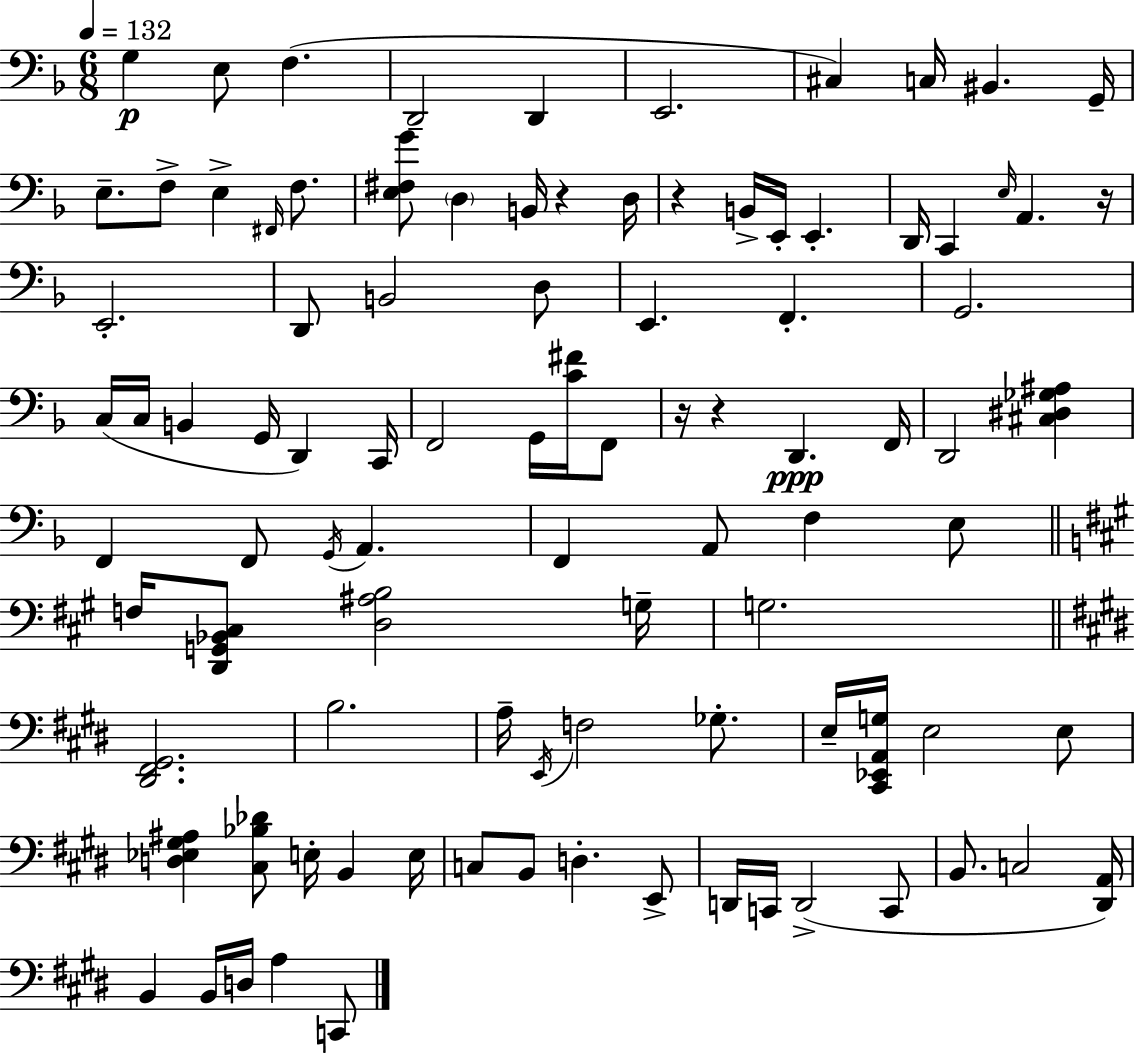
{
  \clef bass
  \numericTimeSignature
  \time 6/8
  \key f \major
  \tempo 4 = 132
  g4\p e8 f4.( | d,2-- d,4 | e,2. | cis4) c16 bis,4. g,16-- | \break e8.-- f8-> e4-> \grace { fis,16 } f8. | <e fis g'>8 \parenthesize d4 b,16 r4 d16 | r4 b,16-> e,16-. e,4.-. | d,16 c,4 \grace { e16 } a,4. r16 | \break e,2.-. | d,8 b,2 d8 | e,4. f,4.-. | g,2. | \break c16( c16 b,4 g,16 d,4) c,16 | f,2 g,16 <c' fis'>16 f,8 | r16 r4 d,4.\ppp f,16 | d,2 <cis dis ges ais>4 | \break f,4 f,8 \acciaccatura { g,16 } a,4. | f,4 a,8 f4 e8 | \bar "||" \break \key a \major f16 <d, g, bes, cis>8 <d ais b>2 g16-- | g2. | \bar "||" \break \key e \major <dis, fis, gis,>2. | b2. | a16-- \acciaccatura { e,16 } f2 ges8.-. | e16-- <cis, ees, a, g>16 e2 e8 | \break <d ees gis ais>4 <cis bes des'>8 e16-. b,4 e16 | c8 b,8 d4.-. e,8-> | d,16 c,16 d,2->( c,8 | b,8. c2 <dis, a,>16) | \break b,4 b,16 d16 a4 c,8 | \bar "|."
}